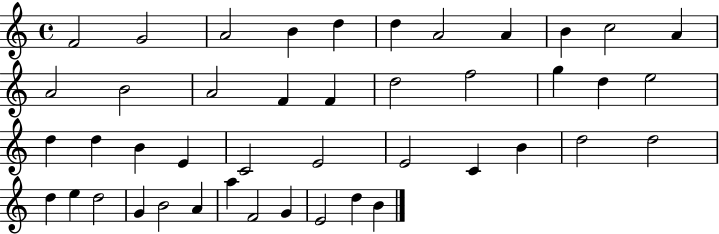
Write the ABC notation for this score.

X:1
T:
M:C
L:1/8
K:C
F4 G4 | A4 B2 d2 | d2 A4 A2 | B2 c4 A2 |
A4 B4 | A4 F2 F2 | d4 f4 | g2 d2 e4 |
d2 d2 B2 E2 | C4 E4 | E4 C2 B2 | d4 d4 |
d2 e2 d4 | G2 B4 A2 | a2 F4 G2 | E4 d2 B2 |]